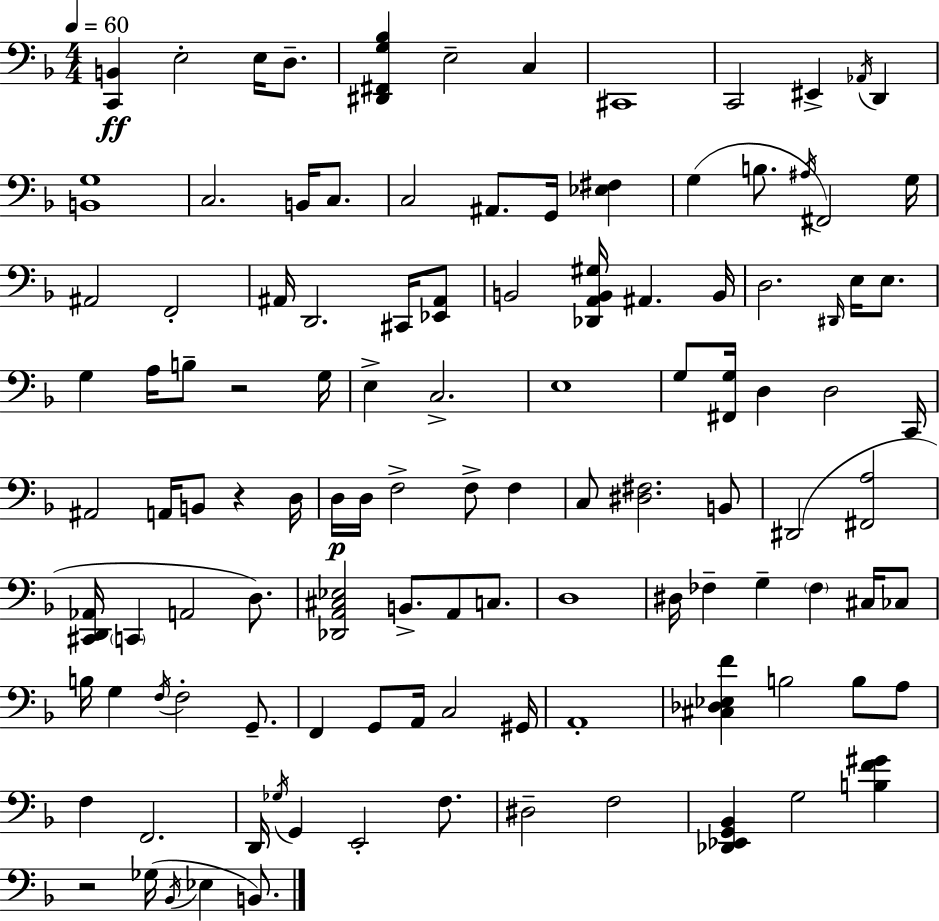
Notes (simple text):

[C2,B2]/q E3/h E3/s D3/e. [D#2,F#2,G3,Bb3]/q E3/h C3/q C#2/w C2/h E#2/q {Ab2/s} D2/q [B2,G3]/w C3/h. B2/s C3/e. C3/h A#2/e. G2/s [Eb3,F#3]/q G3/q B3/e. {A#3/s} F#2/h G3/s A#2/h F2/h A#2/s D2/h. C#2/s [Eb2,A#2]/e B2/h [Db2,A2,B2,G#3]/s A#2/q. B2/s D3/h. {D#2/s} E3/s E3/e. G3/q A3/s B3/e R/h G3/s E3/q C3/h. E3/w G3/e [F#2,G3]/s D3/q D3/h C2/s A#2/h A2/s B2/e R/q D3/s D3/s D3/s F3/h F3/e F3/q C3/e [D#3,F#3]/h. B2/e D#2/h [F#2,A3]/h [C#2,D2,Ab2]/s C2/q A2/h D3/e. [Db2,A2,C#3,Eb3]/h B2/e. A2/e C3/e. D3/w D#3/s Fb3/q G3/q Fb3/q C#3/s Cb3/e B3/s G3/q {F3/s} F3/h G2/e. F2/q G2/e A2/s C3/h G#2/s A2/w [C#3,Db3,Eb3,F4]/q B3/h B3/e A3/e F3/q F2/h. D2/s {Gb3/s} G2/q E2/h F3/e. D#3/h F3/h [Db2,Eb2,G2,Bb2]/q G3/h [B3,F4,G#4]/q R/h Gb3/s {Bb2/s} Eb3/q B2/e.